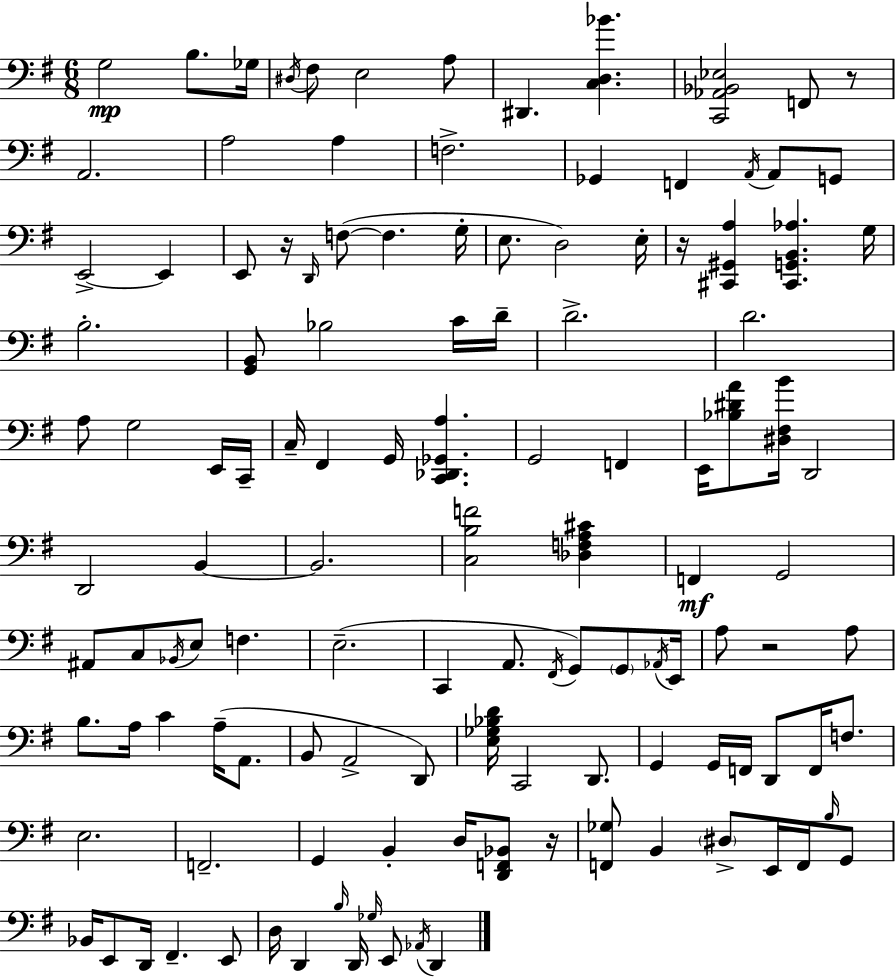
{
  \clef bass
  \numericTimeSignature
  \time 6/8
  \key g \major
  g2\mp b8. ges16 | \acciaccatura { dis16 } fis8 e2 a8 | dis,4. <c d bes'>4. | <c, aes, bes, ees>2 f,8 r8 | \break a,2. | a2 a4 | f2.-> | ges,4 f,4 \acciaccatura { a,16 } a,8 g,8 | \break e,2->~ e,4 | e,8 r16 \grace { d,16 }( f8~ f4. g16-. | e8. d2) e16-. | r16 <cis, gis, a>4 <cis, g, b, aes>4. g16 | \break b2.-. | <g, b,>8 bes2 c'16 d'16-- | d'2.-> | d'2. | \break a8 g2 e,16 c,16-- | c16-- fis,4 g,16 <c, des, ges, a>4. | g,2 f,4 | e,16 <bes dis' a'>8 <dis fis b'>16 d,2 | \break d,2 b,4~ | b,2. | <c b f'>2 <des f a cis'>4 | f,4\mf g,2 | \break ais,8 c8 \acciaccatura { bes,16 } e8 f4. | e2.--( | c,4 a,8. \acciaccatura { fis,16 }) g,8 \parenthesize g,8 \acciaccatura { aes,16 } e,16 | a8 r2 a8 | \break b8. a16 c'4 a16--( a,8. | b,8 a,2-> d,8) | <e ges bes d'>16 c,2 d,8. | g,4 g,16 f,16 d,8 f,16 f8. | \break e2. | f,2.-- | g,4 b,4-. d16 <d, f, bes,>8 r16 | <f, ges>8 b,4 \parenthesize dis8-> e,16 f,16 \grace { b16 } g,8 | \break bes,16 e,8 d,16 fis,4.-- e,8 | d16 d,4 \grace { b16 } d,16 \grace { ges16 } e,8 \acciaccatura { aes,16 } d,4 | \bar "|."
}